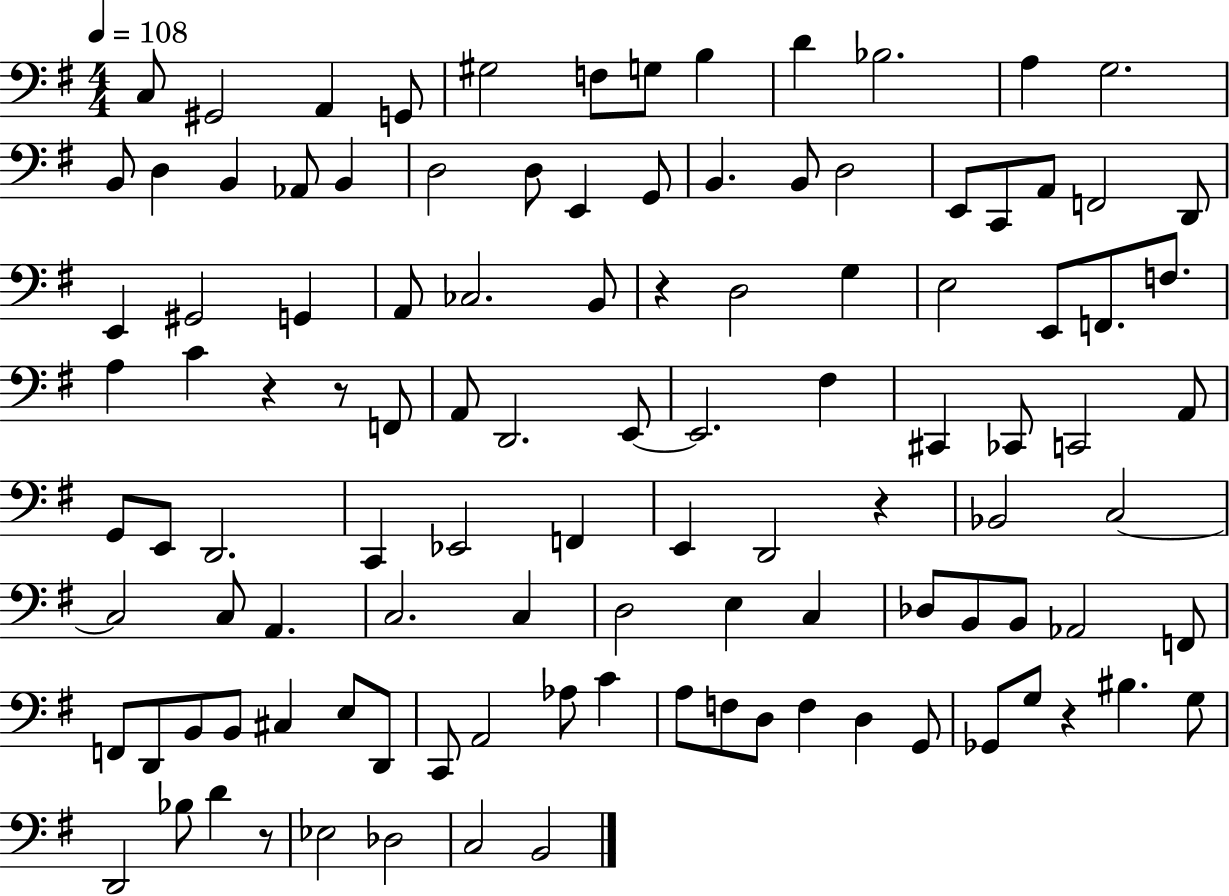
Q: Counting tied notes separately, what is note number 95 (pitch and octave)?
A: G3